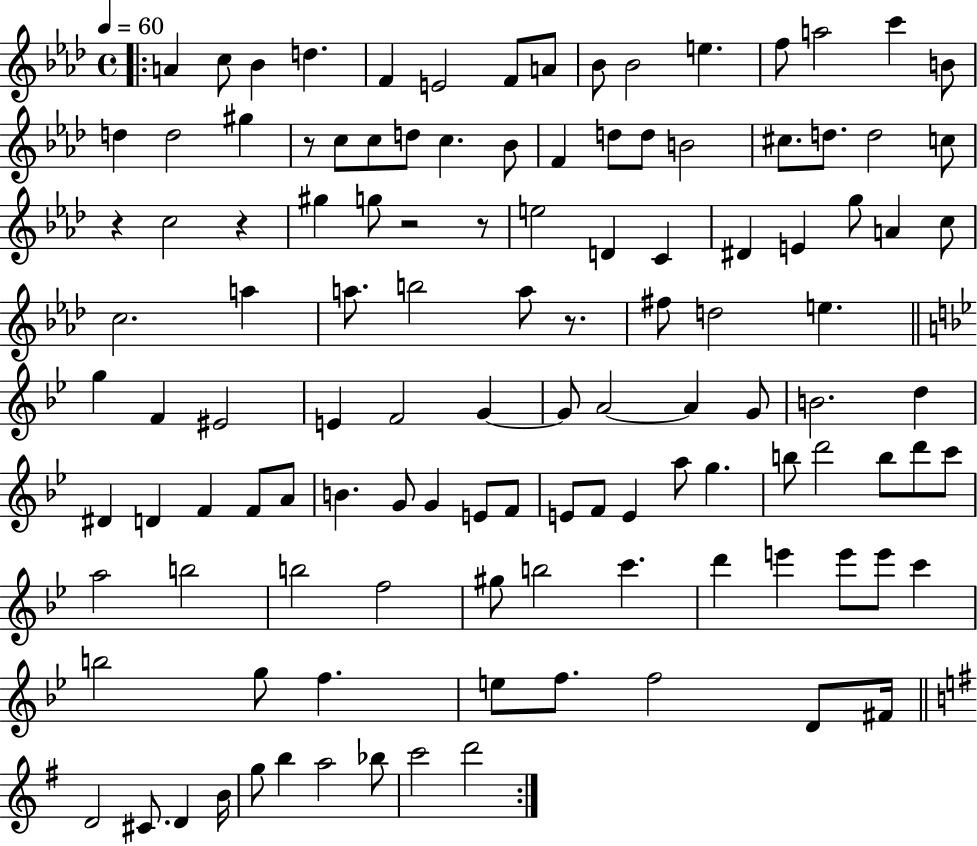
A4/q C5/e Bb4/q D5/q. F4/q E4/h F4/e A4/e Bb4/e Bb4/h E5/q. F5/e A5/h C6/q B4/e D5/q D5/h G#5/q R/e C5/e C5/e D5/e C5/q. Bb4/e F4/q D5/e D5/e B4/h C#5/e. D5/e. D5/h C5/e R/q C5/h R/q G#5/q G5/e R/h R/e E5/h D4/q C4/q D#4/q E4/q G5/e A4/q C5/e C5/h. A5/q A5/e. B5/h A5/e R/e. F#5/e D5/h E5/q. G5/q F4/q E#4/h E4/q F4/h G4/q G4/e A4/h A4/q G4/e B4/h. D5/q D#4/q D4/q F4/q F4/e A4/e B4/q. G4/e G4/q E4/e F4/e E4/e F4/e E4/q A5/e G5/q. B5/e D6/h B5/e D6/e C6/e A5/h B5/h B5/h F5/h G#5/e B5/h C6/q. D6/q E6/q E6/e E6/e C6/q B5/h G5/e F5/q. E5/e F5/e. F5/h D4/e F#4/s D4/h C#4/e. D4/q B4/s G5/e B5/q A5/h Bb5/e C6/h D6/h